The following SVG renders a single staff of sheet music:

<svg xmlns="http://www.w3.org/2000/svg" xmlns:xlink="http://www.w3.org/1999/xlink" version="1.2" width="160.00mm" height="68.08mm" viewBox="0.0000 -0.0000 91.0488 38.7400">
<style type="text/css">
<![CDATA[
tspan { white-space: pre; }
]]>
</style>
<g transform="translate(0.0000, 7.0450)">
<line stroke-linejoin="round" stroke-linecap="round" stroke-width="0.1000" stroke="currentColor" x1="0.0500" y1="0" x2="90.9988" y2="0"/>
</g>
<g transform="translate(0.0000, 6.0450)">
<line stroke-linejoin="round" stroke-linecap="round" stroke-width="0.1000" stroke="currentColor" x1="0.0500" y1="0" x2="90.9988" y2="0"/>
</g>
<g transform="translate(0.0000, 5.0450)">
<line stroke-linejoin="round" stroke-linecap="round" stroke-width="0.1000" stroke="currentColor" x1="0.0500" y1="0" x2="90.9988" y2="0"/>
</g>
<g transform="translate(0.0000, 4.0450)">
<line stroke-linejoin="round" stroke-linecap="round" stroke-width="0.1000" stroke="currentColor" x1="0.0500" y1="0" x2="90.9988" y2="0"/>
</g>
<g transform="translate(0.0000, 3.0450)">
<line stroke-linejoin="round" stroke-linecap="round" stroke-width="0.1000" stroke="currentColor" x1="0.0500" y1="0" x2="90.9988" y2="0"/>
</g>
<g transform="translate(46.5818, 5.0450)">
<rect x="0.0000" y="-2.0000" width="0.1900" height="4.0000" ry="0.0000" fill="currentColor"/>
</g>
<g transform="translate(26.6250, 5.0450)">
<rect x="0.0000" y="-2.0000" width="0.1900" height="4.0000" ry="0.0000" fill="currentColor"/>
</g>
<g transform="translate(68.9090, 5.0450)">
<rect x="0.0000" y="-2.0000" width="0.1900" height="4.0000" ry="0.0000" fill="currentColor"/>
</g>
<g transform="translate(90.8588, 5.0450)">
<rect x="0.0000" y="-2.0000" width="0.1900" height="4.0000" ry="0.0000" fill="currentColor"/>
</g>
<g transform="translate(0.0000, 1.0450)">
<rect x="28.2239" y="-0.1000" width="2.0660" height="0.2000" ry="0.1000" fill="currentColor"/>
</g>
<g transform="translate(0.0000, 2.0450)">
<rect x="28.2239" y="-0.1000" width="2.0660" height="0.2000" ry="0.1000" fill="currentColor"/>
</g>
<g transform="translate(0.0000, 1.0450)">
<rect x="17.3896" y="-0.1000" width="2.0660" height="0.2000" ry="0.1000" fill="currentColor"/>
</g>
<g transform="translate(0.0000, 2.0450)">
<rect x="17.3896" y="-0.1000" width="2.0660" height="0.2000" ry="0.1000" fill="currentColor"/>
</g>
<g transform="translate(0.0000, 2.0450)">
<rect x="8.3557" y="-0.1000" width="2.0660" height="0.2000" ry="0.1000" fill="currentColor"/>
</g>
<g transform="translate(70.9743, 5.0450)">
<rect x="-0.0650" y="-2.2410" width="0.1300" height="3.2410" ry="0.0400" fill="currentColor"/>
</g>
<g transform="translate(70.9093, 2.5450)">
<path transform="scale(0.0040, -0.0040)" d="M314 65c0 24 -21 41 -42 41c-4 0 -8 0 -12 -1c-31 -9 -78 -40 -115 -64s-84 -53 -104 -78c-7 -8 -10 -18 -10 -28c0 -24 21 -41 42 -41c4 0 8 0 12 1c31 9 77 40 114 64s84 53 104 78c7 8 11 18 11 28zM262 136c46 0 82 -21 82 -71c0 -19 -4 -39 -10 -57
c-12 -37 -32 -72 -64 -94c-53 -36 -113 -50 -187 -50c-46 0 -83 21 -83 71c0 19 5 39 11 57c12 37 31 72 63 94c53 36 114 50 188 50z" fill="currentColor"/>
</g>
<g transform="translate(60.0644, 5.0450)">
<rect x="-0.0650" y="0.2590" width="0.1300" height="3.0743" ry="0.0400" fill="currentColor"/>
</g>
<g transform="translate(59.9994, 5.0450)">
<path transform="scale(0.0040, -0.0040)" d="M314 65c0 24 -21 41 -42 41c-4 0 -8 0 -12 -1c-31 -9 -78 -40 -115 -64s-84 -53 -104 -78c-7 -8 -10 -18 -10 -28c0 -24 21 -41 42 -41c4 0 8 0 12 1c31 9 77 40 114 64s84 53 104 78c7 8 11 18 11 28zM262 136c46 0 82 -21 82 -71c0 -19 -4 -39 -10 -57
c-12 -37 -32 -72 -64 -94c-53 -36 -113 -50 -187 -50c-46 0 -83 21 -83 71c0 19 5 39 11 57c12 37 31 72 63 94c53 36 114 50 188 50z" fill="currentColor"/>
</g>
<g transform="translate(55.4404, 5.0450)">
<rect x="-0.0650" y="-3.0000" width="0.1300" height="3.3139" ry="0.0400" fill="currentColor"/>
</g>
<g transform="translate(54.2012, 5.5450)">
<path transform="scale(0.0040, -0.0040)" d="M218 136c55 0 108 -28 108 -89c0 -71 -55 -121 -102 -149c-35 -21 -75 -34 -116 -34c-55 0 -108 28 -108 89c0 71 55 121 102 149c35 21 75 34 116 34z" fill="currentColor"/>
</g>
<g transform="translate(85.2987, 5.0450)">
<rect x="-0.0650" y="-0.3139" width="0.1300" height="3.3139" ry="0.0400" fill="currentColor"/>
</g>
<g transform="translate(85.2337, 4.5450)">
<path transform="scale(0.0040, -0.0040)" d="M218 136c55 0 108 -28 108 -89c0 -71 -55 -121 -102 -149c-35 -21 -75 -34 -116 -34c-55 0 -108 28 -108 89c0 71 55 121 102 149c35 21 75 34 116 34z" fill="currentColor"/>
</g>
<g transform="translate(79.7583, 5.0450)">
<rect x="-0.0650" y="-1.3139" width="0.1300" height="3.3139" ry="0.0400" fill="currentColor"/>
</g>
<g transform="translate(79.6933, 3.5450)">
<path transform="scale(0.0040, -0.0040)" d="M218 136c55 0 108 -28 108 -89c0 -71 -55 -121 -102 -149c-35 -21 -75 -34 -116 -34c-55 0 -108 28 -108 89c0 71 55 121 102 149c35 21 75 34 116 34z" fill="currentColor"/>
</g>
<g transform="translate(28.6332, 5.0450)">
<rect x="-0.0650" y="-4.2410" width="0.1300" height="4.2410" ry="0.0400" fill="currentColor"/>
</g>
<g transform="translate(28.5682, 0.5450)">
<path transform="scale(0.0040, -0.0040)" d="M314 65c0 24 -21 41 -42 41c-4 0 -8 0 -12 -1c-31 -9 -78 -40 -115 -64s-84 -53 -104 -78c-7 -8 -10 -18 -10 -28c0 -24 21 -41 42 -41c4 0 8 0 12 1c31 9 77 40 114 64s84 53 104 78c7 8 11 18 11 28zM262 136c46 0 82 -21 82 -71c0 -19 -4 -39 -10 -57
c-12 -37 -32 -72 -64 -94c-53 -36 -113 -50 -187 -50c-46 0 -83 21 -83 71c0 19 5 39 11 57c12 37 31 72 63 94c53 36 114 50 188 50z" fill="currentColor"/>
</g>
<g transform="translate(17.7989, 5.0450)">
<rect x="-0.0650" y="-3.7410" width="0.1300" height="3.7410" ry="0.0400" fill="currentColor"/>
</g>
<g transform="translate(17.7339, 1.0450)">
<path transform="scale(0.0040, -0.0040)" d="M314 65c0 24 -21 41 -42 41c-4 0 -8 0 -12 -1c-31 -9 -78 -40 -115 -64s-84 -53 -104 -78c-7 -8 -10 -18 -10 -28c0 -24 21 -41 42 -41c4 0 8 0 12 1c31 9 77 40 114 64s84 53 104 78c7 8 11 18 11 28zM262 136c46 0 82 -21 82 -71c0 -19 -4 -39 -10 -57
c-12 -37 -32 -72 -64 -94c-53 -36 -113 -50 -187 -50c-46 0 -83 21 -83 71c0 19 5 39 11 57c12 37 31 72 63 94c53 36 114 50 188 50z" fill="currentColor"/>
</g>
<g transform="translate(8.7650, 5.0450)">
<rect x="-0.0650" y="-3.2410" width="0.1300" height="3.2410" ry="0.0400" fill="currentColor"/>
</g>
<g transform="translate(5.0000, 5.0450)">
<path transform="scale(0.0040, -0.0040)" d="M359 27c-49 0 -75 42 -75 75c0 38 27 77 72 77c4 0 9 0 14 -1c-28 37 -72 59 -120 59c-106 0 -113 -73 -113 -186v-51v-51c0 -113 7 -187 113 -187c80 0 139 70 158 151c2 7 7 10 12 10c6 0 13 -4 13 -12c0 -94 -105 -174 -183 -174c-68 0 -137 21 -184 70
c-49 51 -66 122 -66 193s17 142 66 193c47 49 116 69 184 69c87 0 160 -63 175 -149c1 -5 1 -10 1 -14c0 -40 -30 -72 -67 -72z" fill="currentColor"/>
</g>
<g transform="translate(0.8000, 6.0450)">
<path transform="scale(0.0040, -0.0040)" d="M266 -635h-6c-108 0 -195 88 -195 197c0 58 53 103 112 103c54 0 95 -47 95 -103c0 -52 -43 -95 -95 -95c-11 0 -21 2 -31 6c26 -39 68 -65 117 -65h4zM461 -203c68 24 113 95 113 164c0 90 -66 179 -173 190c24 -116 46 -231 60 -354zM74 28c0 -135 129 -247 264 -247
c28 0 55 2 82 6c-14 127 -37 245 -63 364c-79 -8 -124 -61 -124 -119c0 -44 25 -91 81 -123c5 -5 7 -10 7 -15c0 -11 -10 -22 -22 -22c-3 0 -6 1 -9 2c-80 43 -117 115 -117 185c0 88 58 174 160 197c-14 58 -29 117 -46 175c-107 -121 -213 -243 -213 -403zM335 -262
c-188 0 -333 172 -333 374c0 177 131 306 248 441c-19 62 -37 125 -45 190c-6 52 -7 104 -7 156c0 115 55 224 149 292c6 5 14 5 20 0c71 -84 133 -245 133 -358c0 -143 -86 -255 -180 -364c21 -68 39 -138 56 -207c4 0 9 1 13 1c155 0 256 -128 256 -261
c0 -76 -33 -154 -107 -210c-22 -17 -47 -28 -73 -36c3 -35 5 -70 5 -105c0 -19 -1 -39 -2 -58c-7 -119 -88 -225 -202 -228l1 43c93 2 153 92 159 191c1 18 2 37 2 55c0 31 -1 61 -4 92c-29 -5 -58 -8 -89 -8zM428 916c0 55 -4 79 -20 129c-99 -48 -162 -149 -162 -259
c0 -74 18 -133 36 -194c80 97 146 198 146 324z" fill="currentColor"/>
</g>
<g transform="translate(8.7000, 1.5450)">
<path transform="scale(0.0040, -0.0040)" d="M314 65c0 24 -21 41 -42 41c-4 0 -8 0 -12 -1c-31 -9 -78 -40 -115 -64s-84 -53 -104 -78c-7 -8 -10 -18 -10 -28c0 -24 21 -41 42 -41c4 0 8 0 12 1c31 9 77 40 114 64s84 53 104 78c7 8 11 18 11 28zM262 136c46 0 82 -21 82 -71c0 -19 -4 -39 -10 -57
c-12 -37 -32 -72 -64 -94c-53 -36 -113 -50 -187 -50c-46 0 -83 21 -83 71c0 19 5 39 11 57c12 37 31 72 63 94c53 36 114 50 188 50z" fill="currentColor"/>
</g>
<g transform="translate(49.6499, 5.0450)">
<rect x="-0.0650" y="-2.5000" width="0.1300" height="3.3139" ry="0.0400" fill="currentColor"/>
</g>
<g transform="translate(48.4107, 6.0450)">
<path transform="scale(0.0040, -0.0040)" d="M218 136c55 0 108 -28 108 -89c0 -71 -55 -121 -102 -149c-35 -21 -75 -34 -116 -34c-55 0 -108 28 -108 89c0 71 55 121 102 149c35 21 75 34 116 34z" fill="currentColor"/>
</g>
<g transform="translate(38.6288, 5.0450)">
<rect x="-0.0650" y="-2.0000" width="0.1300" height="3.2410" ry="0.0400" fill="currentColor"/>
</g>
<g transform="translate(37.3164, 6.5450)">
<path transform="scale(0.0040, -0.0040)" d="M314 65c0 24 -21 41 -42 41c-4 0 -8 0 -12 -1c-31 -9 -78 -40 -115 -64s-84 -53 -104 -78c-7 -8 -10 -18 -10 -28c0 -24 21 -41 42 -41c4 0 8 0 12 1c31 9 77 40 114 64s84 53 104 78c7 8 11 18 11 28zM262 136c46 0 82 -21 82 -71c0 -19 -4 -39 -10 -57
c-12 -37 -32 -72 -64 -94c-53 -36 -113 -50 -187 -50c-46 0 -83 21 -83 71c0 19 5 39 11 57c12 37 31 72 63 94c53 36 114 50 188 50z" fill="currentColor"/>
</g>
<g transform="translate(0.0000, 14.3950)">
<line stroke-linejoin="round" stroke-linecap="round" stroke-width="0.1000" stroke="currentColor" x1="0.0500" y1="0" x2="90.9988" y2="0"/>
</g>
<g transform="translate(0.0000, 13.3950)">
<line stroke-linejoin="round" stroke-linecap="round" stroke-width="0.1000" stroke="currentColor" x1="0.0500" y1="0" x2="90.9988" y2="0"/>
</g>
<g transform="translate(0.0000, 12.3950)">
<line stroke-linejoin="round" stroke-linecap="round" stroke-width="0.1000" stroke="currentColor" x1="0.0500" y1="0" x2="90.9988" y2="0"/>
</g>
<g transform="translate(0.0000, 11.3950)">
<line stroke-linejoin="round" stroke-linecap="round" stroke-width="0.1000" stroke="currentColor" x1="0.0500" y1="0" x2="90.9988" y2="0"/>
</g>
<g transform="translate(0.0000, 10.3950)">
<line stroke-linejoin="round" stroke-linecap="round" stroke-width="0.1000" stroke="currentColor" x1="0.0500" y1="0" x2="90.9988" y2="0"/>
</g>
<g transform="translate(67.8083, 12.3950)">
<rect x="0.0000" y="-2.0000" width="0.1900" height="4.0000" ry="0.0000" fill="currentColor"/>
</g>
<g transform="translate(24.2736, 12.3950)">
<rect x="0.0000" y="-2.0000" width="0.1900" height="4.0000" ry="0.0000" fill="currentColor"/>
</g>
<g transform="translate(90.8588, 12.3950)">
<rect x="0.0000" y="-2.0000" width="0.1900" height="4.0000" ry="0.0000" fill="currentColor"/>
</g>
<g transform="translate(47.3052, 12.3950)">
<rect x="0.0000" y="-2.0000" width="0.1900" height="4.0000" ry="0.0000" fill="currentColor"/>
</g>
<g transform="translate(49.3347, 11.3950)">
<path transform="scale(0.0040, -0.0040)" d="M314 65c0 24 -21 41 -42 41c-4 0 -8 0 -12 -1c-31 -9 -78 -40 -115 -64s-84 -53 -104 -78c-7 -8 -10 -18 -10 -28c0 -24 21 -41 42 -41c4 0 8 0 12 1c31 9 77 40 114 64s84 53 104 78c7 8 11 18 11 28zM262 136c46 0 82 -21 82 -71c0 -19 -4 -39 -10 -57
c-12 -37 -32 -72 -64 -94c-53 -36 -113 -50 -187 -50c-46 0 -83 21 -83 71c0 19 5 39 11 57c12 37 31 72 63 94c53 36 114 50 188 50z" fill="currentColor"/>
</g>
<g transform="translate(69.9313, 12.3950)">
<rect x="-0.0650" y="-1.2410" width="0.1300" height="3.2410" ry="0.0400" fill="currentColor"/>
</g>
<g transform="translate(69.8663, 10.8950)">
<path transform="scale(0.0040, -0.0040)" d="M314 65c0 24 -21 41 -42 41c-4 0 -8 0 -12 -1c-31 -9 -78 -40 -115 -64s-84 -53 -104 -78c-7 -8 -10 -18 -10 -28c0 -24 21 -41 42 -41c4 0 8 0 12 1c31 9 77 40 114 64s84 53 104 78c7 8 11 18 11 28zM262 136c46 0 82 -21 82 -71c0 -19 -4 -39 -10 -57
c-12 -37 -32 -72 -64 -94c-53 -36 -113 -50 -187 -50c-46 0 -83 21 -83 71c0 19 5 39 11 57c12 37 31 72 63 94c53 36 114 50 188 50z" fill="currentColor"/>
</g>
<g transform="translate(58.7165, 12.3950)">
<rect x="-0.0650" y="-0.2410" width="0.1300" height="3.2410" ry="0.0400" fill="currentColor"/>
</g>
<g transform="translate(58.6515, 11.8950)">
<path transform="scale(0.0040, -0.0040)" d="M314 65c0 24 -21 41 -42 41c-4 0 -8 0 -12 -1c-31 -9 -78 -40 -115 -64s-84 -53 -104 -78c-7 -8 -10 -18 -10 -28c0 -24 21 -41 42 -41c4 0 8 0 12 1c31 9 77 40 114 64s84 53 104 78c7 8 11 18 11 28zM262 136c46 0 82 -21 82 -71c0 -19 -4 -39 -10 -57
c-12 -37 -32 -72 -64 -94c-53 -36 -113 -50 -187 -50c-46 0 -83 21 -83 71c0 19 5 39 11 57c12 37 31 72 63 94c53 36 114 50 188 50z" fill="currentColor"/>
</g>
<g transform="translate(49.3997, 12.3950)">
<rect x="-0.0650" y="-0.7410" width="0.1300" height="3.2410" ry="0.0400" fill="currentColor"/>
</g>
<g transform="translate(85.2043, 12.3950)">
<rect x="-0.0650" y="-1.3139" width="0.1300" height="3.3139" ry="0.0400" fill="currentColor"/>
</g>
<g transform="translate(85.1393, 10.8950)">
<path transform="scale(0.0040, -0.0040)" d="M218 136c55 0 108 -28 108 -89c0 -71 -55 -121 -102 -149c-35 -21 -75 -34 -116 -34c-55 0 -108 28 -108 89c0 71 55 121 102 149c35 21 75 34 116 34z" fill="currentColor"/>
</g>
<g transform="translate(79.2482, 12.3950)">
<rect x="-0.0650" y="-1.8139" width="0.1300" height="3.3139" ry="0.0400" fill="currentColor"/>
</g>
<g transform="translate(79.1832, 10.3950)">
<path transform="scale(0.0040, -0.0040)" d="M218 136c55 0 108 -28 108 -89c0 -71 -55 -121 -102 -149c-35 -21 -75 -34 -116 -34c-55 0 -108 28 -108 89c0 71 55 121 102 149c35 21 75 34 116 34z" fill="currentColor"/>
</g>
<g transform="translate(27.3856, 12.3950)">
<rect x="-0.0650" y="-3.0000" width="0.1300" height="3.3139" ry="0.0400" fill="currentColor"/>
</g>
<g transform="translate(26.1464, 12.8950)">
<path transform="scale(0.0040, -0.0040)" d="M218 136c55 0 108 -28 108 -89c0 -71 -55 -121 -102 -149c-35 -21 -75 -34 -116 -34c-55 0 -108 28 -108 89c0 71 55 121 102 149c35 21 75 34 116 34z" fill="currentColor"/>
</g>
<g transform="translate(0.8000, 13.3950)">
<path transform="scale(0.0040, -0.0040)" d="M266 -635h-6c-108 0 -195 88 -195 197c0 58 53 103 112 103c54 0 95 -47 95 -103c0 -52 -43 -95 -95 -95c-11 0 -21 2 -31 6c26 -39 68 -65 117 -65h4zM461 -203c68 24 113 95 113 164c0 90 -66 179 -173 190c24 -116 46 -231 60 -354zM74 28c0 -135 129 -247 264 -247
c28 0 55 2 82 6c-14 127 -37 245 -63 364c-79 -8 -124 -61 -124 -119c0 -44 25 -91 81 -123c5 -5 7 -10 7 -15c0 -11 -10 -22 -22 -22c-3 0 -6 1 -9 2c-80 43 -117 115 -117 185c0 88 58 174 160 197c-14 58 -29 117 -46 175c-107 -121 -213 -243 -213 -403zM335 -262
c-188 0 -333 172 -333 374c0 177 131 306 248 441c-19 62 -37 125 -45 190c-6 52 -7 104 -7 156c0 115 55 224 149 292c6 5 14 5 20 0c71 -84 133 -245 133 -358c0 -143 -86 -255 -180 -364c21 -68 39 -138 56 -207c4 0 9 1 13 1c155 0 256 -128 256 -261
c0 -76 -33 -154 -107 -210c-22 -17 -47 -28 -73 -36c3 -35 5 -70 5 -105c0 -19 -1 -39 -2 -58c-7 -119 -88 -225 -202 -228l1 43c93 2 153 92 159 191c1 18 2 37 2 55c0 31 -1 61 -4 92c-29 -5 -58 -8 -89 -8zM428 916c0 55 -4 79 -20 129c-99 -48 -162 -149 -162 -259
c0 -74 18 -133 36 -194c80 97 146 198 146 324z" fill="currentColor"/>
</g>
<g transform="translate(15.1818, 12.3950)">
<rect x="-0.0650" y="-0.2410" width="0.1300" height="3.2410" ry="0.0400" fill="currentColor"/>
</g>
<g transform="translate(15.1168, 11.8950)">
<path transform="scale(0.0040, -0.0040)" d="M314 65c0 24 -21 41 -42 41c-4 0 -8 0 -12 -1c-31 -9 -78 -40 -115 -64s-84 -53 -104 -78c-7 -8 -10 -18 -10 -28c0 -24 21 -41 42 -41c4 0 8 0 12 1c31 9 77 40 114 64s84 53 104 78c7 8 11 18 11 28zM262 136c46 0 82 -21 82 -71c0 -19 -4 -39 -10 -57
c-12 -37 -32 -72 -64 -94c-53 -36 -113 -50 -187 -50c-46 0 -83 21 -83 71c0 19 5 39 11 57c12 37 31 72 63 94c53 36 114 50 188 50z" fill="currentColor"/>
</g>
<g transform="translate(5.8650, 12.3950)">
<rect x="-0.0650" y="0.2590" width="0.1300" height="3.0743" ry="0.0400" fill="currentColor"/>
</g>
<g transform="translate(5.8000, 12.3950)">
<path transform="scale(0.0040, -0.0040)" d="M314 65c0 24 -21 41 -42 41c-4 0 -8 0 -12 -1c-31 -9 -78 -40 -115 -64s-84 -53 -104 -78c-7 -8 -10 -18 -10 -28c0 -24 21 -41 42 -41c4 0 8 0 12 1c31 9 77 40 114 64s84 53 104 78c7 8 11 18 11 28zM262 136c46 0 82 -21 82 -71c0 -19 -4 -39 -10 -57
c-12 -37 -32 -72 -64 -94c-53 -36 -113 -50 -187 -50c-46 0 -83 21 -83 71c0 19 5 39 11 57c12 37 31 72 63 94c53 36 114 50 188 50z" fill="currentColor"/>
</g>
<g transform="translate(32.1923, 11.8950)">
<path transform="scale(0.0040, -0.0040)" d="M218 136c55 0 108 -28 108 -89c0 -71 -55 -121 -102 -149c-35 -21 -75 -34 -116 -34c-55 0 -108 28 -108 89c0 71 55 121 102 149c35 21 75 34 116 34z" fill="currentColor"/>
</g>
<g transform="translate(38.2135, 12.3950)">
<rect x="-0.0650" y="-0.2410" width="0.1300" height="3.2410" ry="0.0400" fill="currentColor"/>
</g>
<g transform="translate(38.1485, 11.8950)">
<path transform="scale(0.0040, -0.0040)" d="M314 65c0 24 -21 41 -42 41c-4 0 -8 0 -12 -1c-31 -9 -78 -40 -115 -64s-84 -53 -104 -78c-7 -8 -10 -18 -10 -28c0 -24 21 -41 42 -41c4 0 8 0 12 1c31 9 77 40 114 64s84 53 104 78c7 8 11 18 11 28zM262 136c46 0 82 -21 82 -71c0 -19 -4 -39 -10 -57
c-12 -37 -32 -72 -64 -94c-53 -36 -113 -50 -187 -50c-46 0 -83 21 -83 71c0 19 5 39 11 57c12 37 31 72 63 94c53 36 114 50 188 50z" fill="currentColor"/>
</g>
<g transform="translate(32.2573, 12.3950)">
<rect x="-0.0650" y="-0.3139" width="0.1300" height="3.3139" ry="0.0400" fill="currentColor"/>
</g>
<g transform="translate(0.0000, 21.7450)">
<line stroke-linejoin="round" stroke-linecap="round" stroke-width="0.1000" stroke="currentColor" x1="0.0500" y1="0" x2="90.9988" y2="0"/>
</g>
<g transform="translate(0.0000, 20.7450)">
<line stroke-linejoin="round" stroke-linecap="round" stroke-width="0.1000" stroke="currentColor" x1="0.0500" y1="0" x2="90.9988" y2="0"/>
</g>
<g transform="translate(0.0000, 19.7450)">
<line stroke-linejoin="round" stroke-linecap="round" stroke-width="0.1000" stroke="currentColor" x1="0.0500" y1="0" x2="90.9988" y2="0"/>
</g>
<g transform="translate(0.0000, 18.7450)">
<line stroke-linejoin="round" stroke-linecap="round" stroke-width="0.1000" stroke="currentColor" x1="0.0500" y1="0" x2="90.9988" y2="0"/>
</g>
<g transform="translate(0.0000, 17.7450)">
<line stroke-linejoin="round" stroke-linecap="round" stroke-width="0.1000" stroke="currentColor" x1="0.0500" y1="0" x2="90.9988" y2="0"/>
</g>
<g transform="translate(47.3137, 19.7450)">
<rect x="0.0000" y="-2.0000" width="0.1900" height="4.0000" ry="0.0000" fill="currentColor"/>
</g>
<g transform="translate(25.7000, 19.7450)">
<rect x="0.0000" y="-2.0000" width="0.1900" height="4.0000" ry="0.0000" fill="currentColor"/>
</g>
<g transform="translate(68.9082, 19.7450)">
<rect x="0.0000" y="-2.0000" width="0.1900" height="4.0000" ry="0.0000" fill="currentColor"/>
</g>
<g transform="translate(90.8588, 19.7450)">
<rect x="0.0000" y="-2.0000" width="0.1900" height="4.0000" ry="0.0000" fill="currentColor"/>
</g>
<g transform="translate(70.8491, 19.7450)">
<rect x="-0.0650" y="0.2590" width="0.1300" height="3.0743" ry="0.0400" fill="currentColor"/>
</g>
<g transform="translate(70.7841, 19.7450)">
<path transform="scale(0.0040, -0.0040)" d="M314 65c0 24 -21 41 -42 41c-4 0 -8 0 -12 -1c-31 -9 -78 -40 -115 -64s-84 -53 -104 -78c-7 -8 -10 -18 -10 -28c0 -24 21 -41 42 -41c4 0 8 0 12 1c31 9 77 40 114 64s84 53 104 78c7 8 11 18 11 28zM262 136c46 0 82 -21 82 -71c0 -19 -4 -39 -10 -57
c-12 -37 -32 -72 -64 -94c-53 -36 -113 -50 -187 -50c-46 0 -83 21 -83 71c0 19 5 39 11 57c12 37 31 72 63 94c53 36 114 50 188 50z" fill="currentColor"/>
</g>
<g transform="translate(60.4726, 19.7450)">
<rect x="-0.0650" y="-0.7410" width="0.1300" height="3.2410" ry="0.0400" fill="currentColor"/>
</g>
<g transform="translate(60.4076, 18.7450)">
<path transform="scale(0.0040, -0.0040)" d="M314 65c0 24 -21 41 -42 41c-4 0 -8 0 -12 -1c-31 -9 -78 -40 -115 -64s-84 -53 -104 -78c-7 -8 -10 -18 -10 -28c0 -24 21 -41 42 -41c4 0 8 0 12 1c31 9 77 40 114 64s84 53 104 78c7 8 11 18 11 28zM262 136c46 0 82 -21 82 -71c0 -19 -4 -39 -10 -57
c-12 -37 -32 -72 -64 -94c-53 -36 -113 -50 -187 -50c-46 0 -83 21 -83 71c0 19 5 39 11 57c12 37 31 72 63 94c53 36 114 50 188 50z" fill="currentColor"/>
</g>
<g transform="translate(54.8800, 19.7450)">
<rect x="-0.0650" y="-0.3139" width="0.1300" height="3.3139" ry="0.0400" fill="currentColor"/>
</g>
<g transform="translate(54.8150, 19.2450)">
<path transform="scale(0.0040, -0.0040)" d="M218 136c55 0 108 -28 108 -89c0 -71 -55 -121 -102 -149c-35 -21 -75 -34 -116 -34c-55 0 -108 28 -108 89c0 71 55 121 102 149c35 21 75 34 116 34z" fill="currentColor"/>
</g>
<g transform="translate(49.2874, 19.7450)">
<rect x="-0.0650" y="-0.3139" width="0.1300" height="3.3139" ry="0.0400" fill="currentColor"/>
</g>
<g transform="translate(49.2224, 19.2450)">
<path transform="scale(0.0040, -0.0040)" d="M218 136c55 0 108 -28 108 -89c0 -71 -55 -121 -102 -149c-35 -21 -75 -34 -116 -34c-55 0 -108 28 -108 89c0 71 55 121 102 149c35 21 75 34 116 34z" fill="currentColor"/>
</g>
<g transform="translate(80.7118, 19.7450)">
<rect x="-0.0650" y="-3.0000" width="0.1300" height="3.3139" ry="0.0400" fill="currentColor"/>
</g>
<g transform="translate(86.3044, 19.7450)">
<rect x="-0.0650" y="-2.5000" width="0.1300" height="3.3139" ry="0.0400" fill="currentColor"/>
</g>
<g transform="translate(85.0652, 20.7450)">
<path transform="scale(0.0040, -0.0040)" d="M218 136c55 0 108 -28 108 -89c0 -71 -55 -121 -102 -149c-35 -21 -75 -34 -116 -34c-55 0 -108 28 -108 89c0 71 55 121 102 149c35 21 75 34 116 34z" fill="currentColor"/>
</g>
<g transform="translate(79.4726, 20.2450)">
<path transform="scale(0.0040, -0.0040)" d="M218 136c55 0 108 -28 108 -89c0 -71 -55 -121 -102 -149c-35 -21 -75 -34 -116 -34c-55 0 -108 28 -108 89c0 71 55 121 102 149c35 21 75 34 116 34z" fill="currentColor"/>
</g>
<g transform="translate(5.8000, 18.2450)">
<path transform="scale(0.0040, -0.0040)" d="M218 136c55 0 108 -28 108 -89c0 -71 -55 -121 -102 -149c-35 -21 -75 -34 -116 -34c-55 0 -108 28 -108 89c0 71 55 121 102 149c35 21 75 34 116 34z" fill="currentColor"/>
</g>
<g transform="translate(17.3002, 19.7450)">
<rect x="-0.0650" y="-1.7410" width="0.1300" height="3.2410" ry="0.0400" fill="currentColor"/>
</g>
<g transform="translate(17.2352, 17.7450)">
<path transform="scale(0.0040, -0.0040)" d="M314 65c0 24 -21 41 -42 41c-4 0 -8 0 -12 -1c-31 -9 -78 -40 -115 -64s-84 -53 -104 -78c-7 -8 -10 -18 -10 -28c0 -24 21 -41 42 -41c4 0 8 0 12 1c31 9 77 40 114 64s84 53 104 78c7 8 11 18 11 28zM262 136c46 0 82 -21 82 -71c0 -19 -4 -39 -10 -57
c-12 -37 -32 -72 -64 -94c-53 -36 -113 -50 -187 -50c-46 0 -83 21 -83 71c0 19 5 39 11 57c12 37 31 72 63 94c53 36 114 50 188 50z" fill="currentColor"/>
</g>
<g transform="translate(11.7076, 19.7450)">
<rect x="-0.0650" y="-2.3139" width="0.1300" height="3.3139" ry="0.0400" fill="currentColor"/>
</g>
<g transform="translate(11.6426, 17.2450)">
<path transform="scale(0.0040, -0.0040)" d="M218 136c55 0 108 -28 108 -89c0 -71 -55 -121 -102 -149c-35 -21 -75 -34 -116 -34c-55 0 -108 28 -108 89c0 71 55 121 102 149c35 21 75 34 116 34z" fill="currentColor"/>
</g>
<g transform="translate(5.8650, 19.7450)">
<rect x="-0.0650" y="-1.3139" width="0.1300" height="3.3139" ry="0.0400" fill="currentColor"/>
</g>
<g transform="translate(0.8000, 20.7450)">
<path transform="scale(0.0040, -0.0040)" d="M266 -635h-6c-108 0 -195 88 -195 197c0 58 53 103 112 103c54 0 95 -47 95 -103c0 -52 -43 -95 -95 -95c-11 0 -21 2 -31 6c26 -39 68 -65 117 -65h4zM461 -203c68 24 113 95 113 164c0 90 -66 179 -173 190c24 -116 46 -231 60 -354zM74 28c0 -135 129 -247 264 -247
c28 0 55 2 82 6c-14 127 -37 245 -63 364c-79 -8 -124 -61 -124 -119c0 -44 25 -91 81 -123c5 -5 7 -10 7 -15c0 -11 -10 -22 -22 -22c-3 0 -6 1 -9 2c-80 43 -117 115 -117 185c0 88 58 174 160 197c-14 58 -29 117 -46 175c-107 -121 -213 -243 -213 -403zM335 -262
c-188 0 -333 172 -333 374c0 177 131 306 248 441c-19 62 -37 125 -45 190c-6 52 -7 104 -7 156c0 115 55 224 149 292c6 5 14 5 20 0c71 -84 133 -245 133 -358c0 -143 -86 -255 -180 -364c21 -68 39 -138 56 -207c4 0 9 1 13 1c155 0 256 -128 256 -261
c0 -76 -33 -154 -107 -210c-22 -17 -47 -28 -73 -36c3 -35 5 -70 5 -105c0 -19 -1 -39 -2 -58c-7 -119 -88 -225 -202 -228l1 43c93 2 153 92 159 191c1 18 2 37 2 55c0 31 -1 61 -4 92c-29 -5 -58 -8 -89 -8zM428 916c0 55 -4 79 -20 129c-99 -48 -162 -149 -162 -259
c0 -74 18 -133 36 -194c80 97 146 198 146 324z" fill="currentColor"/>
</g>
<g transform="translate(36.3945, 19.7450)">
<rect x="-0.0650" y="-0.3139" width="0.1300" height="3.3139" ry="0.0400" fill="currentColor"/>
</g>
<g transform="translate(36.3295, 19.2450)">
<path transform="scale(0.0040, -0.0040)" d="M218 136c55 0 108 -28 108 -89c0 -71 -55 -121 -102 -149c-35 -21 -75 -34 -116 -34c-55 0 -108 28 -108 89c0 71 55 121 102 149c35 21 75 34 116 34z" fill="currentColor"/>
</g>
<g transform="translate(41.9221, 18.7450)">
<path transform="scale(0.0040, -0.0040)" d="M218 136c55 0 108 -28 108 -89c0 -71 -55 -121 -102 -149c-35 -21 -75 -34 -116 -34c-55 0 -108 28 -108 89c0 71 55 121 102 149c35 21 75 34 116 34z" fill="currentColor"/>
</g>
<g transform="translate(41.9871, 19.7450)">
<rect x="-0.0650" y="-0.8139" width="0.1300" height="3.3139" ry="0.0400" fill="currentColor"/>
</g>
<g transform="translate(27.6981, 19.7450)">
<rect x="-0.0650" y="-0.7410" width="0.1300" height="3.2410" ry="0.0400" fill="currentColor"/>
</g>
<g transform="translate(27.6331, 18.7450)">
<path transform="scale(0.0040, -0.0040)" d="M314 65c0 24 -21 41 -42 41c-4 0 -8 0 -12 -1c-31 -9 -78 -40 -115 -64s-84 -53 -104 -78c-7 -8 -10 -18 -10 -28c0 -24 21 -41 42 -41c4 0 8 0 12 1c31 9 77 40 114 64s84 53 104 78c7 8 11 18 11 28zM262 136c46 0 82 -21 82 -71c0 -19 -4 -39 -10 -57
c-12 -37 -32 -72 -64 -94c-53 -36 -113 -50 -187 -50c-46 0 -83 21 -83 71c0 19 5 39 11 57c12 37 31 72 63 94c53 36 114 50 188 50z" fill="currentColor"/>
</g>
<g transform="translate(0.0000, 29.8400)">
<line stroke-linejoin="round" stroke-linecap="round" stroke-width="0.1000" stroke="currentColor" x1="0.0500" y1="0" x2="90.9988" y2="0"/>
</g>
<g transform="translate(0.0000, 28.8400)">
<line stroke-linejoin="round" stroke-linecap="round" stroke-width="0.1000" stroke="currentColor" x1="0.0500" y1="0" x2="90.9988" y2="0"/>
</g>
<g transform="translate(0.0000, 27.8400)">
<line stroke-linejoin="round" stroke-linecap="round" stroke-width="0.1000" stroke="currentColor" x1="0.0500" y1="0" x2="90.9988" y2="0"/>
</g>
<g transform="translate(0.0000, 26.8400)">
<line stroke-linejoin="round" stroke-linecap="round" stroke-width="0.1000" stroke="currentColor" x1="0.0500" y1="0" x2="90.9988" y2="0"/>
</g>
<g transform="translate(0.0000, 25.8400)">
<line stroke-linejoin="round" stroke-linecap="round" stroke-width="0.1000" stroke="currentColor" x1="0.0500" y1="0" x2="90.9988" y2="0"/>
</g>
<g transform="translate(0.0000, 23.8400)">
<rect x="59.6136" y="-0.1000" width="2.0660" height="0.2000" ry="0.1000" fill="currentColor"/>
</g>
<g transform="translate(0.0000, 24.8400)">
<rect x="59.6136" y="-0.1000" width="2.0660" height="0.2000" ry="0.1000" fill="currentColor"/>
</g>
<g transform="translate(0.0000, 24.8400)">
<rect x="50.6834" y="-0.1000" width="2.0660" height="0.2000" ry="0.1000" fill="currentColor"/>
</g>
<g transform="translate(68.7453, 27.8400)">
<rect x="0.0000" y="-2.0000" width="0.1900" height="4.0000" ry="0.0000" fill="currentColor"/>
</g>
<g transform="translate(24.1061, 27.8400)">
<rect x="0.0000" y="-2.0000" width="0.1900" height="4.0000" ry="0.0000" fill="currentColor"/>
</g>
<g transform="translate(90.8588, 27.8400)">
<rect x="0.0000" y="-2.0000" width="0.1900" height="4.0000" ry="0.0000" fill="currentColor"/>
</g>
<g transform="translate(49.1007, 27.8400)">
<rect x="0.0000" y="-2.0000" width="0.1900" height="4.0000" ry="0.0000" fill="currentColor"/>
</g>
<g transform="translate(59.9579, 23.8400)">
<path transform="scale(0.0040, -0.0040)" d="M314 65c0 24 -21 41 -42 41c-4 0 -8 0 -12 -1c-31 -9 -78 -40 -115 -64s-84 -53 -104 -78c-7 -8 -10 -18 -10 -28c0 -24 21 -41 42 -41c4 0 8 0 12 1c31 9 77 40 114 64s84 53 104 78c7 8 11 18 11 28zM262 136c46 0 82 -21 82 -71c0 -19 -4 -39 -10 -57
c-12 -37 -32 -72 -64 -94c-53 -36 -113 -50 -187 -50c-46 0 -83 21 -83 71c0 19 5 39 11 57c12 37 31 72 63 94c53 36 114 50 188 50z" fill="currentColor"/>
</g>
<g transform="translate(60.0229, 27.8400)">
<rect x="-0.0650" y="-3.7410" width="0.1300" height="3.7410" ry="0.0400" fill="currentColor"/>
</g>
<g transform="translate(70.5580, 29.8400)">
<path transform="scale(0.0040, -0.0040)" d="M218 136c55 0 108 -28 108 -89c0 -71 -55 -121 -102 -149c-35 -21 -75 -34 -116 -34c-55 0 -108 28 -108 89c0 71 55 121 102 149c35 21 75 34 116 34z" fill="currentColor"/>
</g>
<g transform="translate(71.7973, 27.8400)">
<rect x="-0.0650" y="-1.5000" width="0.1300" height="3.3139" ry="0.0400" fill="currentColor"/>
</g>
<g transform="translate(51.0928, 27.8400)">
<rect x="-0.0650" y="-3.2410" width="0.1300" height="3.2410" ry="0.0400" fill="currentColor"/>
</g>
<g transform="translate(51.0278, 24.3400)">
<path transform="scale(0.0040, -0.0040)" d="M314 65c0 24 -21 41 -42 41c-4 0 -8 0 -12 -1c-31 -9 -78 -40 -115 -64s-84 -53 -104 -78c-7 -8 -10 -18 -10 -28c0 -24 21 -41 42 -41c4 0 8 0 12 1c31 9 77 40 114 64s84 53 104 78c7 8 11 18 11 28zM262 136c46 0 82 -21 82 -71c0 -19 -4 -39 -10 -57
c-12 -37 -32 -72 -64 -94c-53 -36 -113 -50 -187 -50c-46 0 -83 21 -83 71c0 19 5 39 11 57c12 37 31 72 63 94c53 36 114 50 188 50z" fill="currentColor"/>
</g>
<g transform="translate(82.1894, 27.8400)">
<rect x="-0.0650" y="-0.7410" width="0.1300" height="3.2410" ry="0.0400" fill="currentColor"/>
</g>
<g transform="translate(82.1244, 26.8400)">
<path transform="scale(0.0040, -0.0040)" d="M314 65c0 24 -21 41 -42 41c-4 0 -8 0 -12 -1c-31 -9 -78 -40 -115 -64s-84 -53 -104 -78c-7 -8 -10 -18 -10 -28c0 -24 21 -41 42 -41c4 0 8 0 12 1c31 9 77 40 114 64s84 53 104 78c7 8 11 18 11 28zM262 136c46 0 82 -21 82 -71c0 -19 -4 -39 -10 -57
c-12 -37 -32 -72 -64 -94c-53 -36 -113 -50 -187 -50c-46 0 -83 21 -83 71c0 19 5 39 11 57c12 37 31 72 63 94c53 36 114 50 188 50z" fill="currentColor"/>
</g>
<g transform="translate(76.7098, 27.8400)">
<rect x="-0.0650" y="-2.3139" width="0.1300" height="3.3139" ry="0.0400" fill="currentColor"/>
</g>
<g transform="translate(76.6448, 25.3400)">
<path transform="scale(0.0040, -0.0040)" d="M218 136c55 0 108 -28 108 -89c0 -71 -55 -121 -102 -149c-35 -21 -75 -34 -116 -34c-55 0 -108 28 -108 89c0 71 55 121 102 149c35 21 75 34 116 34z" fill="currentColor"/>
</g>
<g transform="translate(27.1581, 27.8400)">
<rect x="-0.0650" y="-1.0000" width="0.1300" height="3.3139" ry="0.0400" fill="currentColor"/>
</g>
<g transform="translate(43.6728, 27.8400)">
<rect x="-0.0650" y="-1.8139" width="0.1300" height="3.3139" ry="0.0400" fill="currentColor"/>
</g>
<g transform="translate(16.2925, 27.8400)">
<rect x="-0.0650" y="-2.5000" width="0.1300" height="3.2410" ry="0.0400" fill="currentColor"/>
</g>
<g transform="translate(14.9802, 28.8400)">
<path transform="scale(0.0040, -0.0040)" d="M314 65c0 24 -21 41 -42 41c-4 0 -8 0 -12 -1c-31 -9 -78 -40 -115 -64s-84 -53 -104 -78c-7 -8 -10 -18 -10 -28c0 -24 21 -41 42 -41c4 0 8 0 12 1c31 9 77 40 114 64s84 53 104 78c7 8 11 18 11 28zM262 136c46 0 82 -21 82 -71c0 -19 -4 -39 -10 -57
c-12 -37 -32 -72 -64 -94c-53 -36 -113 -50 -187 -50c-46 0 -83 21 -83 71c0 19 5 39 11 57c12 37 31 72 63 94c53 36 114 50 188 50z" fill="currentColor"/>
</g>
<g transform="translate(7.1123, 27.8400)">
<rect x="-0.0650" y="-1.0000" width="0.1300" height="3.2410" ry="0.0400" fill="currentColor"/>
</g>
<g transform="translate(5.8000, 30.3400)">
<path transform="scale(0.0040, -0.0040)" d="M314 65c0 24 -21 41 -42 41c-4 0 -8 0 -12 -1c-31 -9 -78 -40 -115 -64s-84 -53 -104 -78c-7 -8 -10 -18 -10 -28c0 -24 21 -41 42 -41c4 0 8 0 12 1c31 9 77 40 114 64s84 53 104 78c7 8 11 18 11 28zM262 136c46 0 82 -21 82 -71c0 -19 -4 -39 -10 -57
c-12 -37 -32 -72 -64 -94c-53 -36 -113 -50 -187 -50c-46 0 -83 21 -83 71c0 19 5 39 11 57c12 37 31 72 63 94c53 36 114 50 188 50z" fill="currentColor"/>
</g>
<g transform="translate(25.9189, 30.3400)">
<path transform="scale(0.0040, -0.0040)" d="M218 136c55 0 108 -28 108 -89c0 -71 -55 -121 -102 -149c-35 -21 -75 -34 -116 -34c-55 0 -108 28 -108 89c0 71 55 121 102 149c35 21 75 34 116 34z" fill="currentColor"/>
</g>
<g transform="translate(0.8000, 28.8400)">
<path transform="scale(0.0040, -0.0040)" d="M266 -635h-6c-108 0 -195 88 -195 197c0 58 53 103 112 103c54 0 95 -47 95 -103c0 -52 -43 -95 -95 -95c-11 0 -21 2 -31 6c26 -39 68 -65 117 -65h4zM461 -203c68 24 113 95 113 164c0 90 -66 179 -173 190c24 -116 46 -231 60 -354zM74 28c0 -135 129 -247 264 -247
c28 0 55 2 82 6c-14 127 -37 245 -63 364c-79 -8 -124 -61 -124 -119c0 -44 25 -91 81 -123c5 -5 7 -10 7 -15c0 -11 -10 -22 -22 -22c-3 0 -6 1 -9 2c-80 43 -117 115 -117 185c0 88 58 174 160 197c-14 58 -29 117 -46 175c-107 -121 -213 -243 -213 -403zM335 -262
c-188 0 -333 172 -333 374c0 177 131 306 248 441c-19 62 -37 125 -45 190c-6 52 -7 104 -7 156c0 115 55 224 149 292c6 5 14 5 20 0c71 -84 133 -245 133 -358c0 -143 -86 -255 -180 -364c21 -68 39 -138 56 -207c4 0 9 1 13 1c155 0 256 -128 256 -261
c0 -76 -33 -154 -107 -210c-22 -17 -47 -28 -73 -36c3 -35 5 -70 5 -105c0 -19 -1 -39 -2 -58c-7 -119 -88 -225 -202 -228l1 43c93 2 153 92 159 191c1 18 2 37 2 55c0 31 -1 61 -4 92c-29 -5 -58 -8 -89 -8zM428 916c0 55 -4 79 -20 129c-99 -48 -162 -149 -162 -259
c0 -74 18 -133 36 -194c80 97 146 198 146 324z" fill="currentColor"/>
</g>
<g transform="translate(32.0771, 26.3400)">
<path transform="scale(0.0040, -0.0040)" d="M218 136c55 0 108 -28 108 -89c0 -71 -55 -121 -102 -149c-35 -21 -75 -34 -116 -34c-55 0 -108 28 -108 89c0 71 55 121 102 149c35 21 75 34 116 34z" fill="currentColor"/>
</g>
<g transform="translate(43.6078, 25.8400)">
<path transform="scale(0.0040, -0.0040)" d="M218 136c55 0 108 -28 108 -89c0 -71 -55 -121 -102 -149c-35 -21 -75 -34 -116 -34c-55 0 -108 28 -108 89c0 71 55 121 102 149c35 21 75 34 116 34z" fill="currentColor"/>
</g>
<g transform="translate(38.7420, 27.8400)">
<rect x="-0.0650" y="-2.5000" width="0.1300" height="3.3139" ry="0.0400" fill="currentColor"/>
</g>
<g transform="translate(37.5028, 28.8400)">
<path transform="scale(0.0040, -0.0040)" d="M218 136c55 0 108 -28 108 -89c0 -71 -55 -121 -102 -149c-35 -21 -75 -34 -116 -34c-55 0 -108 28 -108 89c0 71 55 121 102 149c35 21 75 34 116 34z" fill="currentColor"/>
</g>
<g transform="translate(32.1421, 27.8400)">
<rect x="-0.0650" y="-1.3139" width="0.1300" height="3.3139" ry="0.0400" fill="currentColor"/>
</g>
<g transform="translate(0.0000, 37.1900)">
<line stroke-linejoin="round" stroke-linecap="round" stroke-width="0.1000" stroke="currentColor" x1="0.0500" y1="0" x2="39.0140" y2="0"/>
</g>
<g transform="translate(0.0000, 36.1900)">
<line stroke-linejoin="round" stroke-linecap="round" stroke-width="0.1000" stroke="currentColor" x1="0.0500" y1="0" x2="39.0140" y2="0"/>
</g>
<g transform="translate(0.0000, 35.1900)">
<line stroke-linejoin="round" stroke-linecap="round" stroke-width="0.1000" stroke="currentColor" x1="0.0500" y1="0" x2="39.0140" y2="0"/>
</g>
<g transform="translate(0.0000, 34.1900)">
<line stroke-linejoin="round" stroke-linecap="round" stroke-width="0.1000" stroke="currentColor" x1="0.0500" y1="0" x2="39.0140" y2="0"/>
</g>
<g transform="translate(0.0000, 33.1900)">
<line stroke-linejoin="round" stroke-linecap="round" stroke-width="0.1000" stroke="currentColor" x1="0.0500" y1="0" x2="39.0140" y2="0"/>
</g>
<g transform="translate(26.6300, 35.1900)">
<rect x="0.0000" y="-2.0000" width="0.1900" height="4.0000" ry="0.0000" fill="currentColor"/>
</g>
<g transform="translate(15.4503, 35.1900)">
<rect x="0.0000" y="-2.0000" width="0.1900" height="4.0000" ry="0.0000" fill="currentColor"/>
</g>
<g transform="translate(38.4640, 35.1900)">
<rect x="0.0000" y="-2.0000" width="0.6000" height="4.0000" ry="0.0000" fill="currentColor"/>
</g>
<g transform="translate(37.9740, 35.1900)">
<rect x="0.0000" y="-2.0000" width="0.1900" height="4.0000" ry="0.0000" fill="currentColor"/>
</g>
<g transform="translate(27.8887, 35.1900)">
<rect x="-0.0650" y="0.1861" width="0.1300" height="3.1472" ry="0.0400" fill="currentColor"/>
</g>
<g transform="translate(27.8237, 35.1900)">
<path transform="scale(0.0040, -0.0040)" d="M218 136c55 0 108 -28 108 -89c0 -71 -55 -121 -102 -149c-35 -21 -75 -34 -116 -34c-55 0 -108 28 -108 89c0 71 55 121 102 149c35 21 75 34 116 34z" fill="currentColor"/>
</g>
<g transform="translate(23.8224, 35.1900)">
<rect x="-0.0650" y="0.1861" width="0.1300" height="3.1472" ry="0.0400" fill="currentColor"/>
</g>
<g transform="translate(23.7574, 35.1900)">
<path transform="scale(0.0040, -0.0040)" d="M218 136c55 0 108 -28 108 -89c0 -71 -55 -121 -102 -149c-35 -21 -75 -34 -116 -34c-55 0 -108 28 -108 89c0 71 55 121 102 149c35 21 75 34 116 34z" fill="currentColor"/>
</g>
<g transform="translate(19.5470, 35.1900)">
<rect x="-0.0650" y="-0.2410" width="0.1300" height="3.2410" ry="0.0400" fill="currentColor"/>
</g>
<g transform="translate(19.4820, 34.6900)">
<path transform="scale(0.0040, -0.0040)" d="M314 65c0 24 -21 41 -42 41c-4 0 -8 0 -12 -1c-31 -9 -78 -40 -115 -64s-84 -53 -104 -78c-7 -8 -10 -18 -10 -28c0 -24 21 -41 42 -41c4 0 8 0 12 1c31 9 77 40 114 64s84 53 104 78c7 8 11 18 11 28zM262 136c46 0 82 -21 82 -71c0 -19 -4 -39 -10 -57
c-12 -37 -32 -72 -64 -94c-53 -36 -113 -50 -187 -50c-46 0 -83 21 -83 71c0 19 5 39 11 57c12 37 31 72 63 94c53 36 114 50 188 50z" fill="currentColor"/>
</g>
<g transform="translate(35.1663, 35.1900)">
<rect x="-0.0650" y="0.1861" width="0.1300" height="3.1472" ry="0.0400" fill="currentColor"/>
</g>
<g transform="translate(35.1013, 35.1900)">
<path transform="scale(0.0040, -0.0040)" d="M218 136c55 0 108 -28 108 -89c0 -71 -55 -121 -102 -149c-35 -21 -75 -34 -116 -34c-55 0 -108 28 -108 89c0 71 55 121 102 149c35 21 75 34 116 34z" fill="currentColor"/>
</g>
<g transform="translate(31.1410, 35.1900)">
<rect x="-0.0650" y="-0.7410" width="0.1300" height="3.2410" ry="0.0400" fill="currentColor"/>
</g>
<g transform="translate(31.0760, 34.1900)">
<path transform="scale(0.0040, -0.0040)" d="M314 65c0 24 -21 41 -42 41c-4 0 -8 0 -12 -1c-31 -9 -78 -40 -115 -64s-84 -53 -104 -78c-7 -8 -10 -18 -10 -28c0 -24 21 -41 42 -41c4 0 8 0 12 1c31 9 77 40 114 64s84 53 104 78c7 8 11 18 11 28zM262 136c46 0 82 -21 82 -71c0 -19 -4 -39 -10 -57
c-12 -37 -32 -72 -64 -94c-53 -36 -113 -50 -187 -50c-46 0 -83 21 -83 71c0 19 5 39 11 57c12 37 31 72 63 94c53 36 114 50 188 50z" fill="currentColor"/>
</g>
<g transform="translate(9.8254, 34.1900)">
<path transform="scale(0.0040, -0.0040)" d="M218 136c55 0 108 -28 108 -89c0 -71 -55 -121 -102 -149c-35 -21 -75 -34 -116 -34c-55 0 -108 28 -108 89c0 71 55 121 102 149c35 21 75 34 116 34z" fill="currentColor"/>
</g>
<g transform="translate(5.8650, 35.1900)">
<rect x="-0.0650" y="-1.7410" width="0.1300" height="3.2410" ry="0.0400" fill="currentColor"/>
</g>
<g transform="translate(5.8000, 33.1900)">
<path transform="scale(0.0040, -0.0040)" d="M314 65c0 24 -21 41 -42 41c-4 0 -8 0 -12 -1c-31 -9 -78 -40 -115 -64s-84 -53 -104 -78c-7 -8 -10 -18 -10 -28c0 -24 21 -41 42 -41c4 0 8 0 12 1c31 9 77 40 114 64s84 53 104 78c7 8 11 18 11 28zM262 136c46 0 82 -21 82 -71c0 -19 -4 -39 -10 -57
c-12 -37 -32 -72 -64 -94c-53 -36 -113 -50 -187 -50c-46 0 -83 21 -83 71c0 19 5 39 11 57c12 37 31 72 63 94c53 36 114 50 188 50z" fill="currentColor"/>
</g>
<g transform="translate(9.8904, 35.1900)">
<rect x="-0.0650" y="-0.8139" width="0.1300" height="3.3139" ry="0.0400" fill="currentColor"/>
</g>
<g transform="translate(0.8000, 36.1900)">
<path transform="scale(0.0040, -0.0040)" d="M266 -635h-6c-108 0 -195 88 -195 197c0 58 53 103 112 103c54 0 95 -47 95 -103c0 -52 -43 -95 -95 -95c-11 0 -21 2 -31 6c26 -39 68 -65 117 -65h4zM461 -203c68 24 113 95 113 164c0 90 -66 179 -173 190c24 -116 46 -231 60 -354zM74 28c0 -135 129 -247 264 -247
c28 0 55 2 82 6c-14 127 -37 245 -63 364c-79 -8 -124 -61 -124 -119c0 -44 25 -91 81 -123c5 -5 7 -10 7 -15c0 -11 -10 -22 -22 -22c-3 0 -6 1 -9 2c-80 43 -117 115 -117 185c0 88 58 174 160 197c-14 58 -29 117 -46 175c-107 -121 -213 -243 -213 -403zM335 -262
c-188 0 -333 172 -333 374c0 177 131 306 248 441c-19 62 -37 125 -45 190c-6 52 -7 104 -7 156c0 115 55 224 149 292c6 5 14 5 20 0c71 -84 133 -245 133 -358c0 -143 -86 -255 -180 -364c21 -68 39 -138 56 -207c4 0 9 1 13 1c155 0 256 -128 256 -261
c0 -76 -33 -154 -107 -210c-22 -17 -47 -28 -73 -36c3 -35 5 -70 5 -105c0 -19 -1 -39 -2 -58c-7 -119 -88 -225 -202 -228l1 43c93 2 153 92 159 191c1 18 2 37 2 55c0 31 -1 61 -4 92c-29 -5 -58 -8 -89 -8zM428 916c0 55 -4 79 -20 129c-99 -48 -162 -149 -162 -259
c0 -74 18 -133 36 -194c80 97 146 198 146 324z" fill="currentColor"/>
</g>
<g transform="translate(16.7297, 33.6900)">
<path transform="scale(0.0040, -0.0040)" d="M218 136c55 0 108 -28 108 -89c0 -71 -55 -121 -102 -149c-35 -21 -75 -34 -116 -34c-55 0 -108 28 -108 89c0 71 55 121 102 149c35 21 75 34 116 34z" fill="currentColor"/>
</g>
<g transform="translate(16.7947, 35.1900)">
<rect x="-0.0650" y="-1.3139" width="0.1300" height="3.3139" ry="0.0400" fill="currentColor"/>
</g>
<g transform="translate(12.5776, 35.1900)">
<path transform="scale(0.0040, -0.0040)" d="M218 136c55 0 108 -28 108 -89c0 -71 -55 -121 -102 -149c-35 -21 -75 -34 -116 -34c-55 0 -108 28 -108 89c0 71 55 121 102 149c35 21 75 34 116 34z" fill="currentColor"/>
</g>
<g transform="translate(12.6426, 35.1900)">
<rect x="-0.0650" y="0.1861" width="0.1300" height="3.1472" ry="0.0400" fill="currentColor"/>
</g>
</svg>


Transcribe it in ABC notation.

X:1
T:
M:C
L:1/8
K:C
b4 c'4 | d'4 F4 | G2 A2 B4 | g4 e2 c2 |
B4 c4 | A2 c2 c4 | d4 c4 | e4 f2 e2 |
e2 g2 f4 | d4 c2 d2 | c2 c2 d4 | B4 A2 G2 |
D4 G4 | D2 e2 G2 f2 | b4 c'4 | E2 g2 d4 |
f4 d2 B2 | e2 c4 B2 | B2 d4 B2 |]